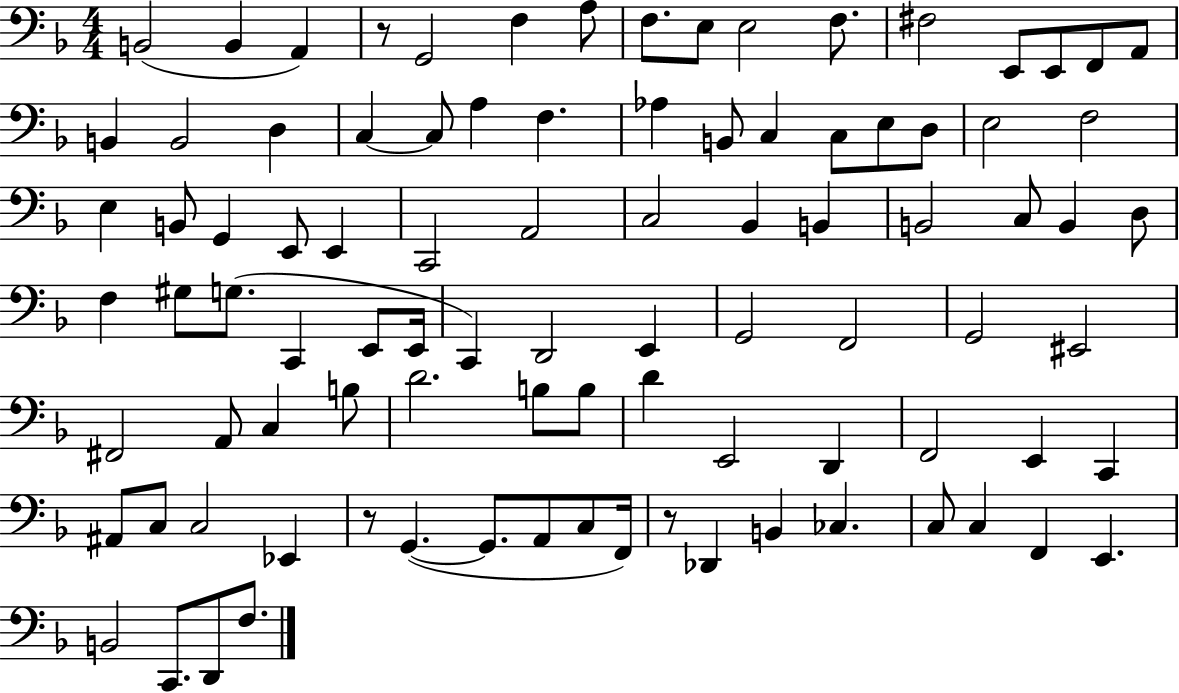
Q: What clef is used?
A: bass